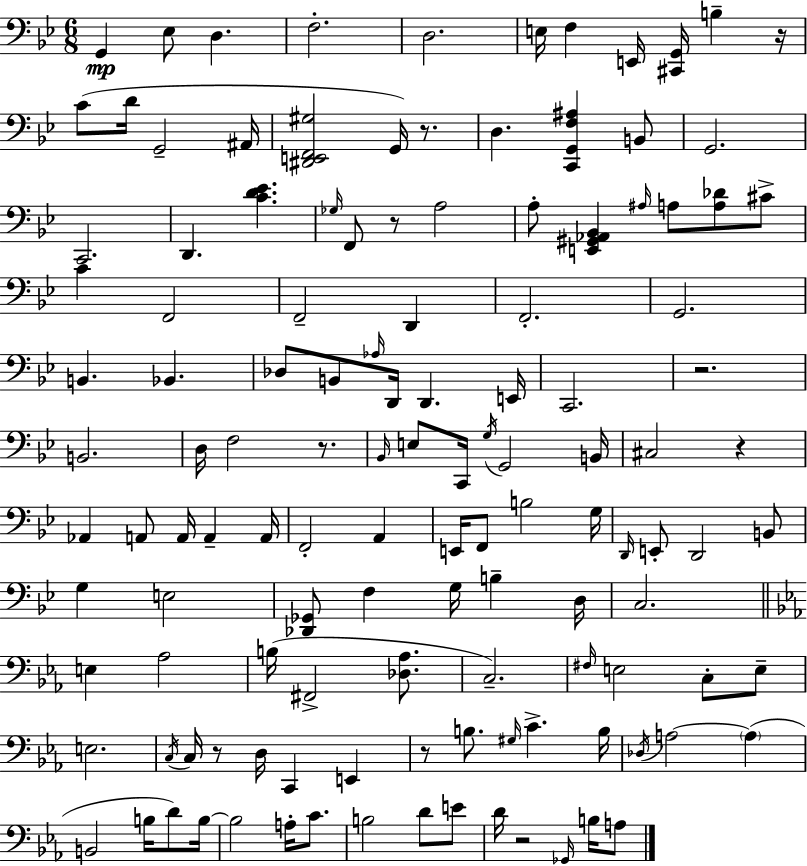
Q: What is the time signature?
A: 6/8